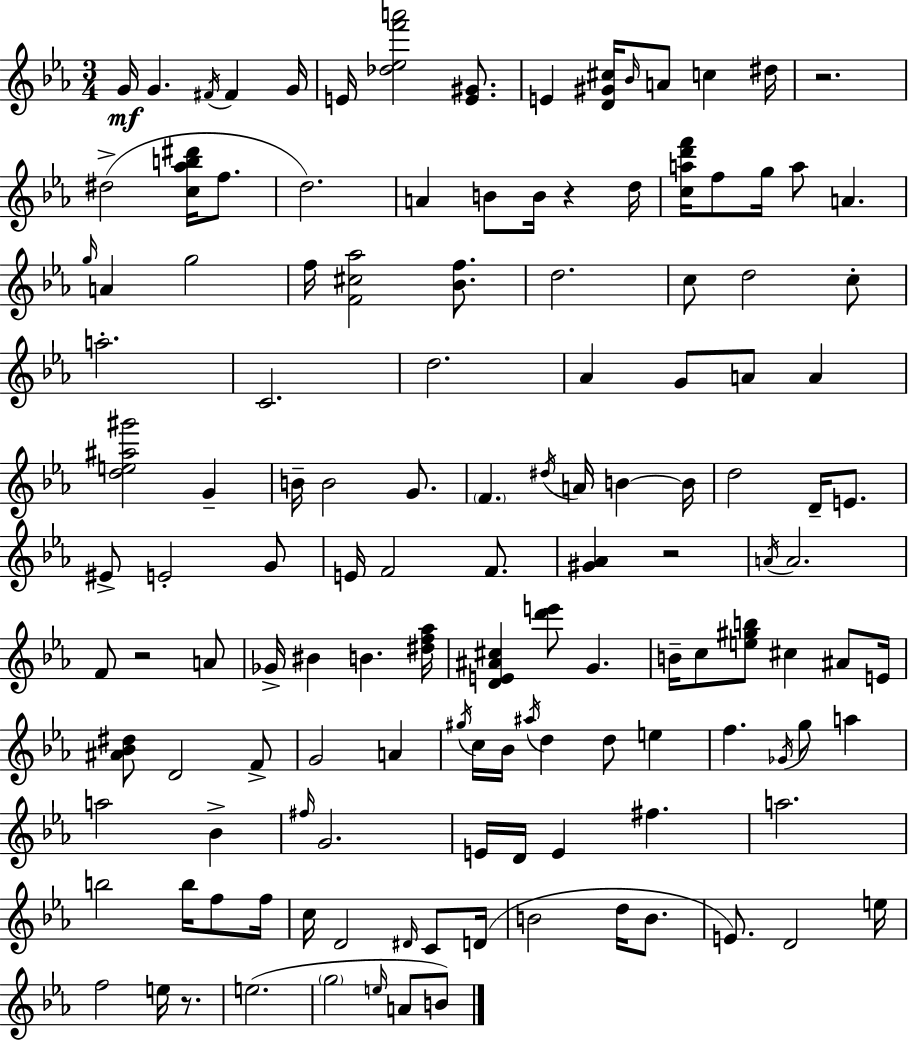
X:1
T:
M:3/4
L:1/8
K:Eb
!mf!G/2 G3 {/^F/2} ^F2 G/2 | =E/2 [_d_ef'=a']4 [=E^G]3/2 | =E2 [D^G^c]/2 {B/2} =A =c2 ^d/2 | z6 |
(!accent!^d4 [ca=b^d']/2 f3/2 | d6) | =A2 =B =B/2 z2 d/2 | [c=ad'f']/2 f g/2 =a =A3 |
{g/2} =A2 g4 | f/2 [F^ca]4 [Bf]3/2 | d6 | c d4 .c |
.=a6 | C6 | d6 | A2 G =A =A2 |
[d=e^a^g']4 !tenuto!=G2 | !tenuto!=B/2 =B4 G3/2 | F3 {/^d/2} =A/2 =B2- =B/2 | d4 !tenuto!D/2 =E3/2 |
!accent!^E .=E4 G | =E/2 F4 F3/2 | [^GA]2 z4 | {/=A/2} =A6 |
F z4 =A | !accent!_G/2 ^B2 =B3 [^dfa]/2 | [D=E^A^c]2 [d'=e'] G3 | !tenuto!=B/2 c [=e^g=b] ^c2 ^A =E/2 |
[^AB^d] =D4 !accent!F | G4 =A2 | {/^g/2} c/2 B/2 {/^a/2} d2 d =e2 | f3 {/_G/2} =g =a2 |
=a4 !accent!B2 | {^f/2} G6 | =E/2 D/2 =E2 ^f3 | =a6 |
=b4 =b/2 f f/2 | c/2 D4 {^D/2} C (=D/2 | =B4 d/2 =B3/2 | =E3/2) D4 =e/2 |
f4 =e/2 z3/2 | (=e6 | g4 {=e/2} =A =B) |]